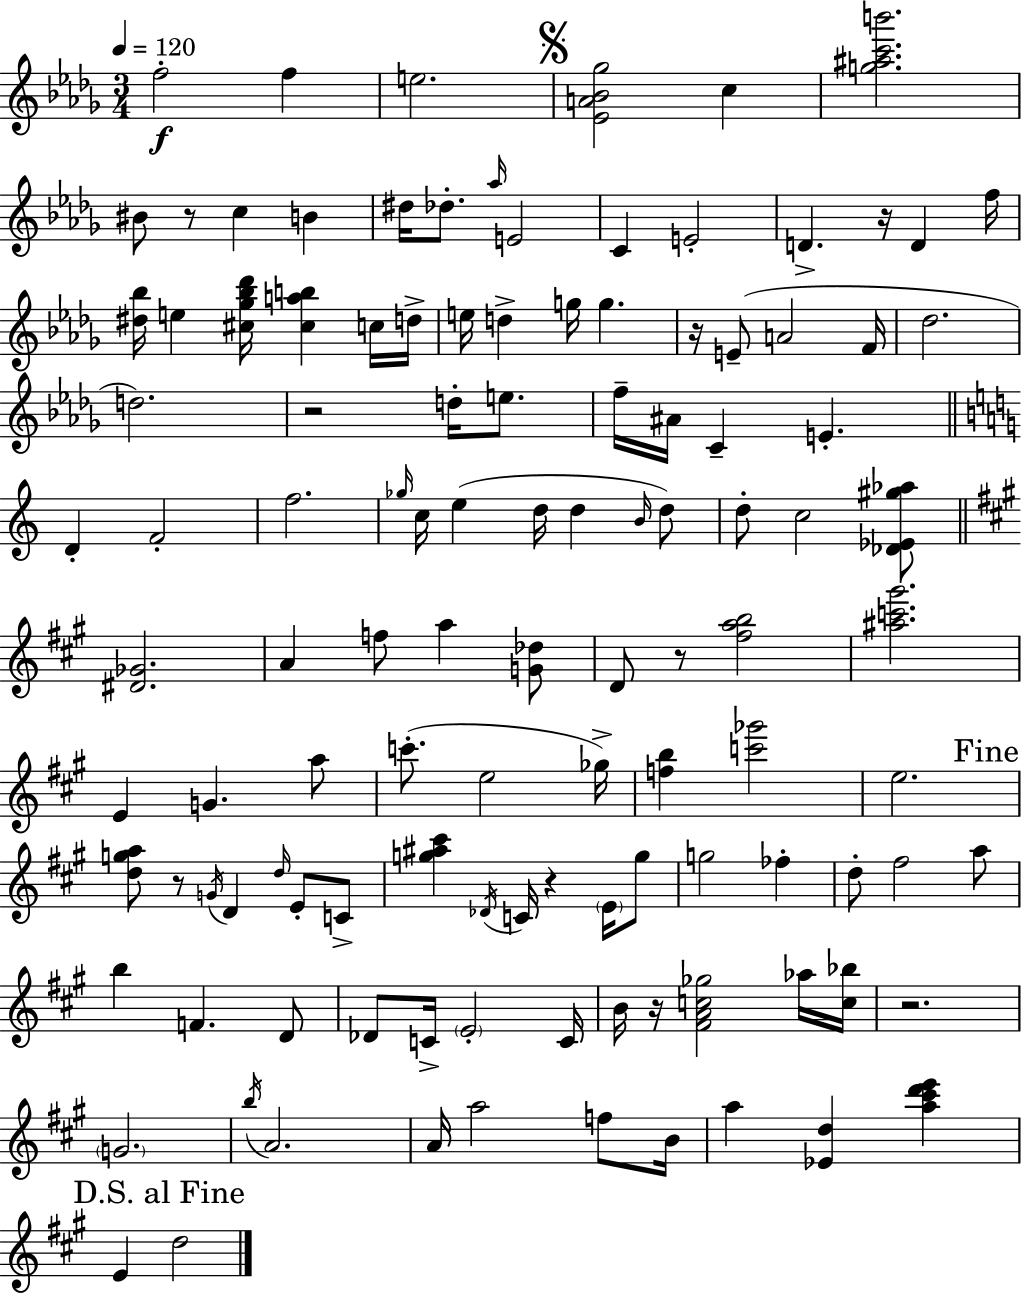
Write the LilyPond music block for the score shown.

{
  \clef treble
  \numericTimeSignature
  \time 3/4
  \key bes \minor
  \tempo 4 = 120
  f''2-.\f f''4 | e''2. | \mark \markup { \musicglyph "scripts.segno" } <ees' a' bes' ges''>2 c''4 | <g'' ais'' c''' b'''>2. | \break bis'8 r8 c''4 b'4 | dis''16 des''8.-. \grace { aes''16 } e'2 | c'4 e'2-. | d'4.-> r16 d'4 f''16 | \break <dis'' bes''>16 e''4 <cis'' ges'' bes'' des'''>16 <cis'' a'' b''>4 c''16 d''16-> | e''16 d''4-> g''16 g''4. | r16 e'8--( a'2 f'16 | des''2. | \break d''2.) | r2 d''16-. e''8. | f''16-- ais'16 c'4-- e'4.-. | \bar "||" \break \key a \minor d'4-. f'2-. | f''2. | \grace { ges''16 } c''16 e''4( d''16 d''4 \grace { b'16 }) d''8 | d''8-. c''2 <des' ees' gis'' aes''>8 | \break \bar "||" \break \key a \major <dis' ges'>2. | a'4 f''8 a''4 <g' des''>8 | d'8 r8 <fis'' a'' b''>2 | <ais'' c''' gis'''>2. | \break e'4 g'4. a''8 | c'''8.-.( e''2 ges''16->) | <f'' b''>4 <c''' ges'''>2 | e''2. | \break \once \override Score.RehearsalMark.break-visibility = #begin-of-line-invisible \once \override Score.RehearsalMark.self-alignment-X = #RIGHT \mark "Fine" <d'' g'' a''>8 r8 \acciaccatura { g'16 } d'4 \grace { d''16 } e'8-. c'8-> | <g'' ais'' cis'''>4 \acciaccatura { des'16 } c'16 r4 \parenthesize e'16 g''8 | g''2 fes''4-. | d''8-. fis''2 a''8 | \break b''4 f'4. d'8 | des'8 c'16-> \parenthesize e'2-. c'16 | b'16 r16 <fis' a' c'' ges''>2 aes''16 <c'' bes''>16 | r2. | \break \parenthesize g'2. | \acciaccatura { b''16 } a'2. | a'16 a''2 f''8 b'16 | a''4 <ees' d''>4 <a'' cis''' d''' e'''>4 | \break e'4 d''2 | \once \override Score.RehearsalMark.break-visibility = #begin-of-line-invisible \once \override Score.RehearsalMark.self-alignment-X = #RIGHT \mark "D.S. al Fine" \bar "|."
}